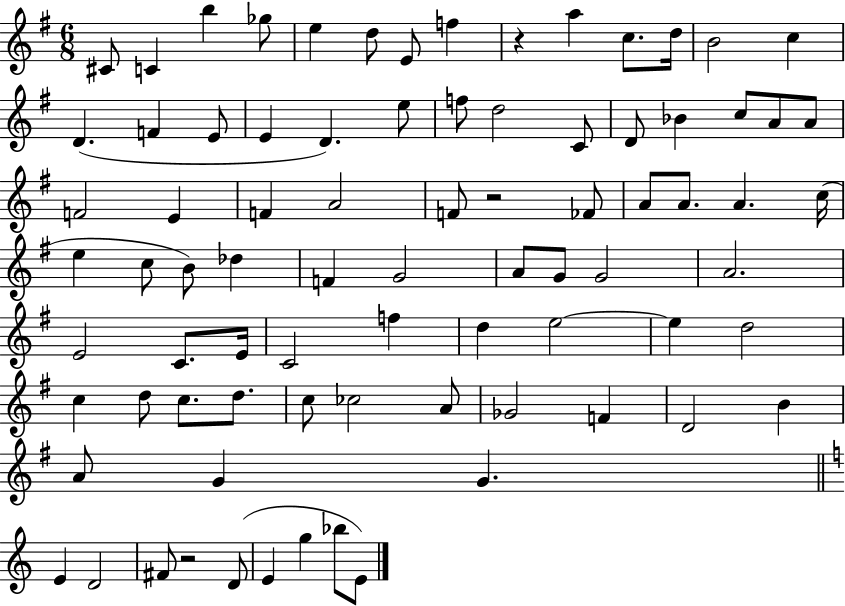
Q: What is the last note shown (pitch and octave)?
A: E4